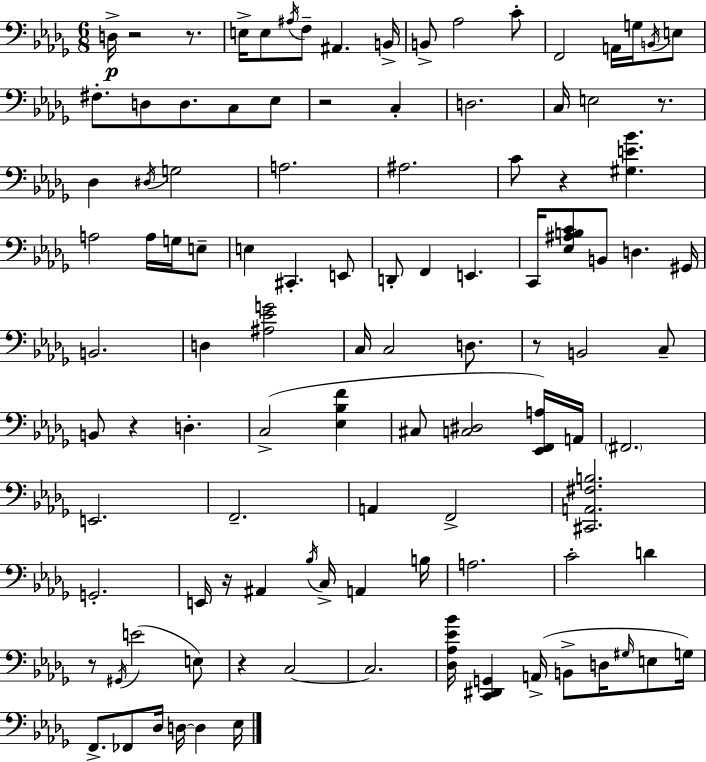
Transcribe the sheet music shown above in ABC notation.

X:1
T:
M:6/8
L:1/8
K:Bbm clef=bass
!p!!accent!=D,/2 z4 z3/2 | !accent!=E,/2 =E, {/^A,/2} !tenuto!F, ^A,,3 !accent!=B,,/2 | !accent!=B,, A,4 .C | F,,4 =A,,/2 =G,/2 {/=B,,/2} =E, |
.^F,3/2 =D, =D,3/2 C, E, | z4 .C,2 | =D,6 | C,/2 =E,4 z3/2 |
D,2 {/^D,/2} =G,4 | =A,6 | ^A,6 | C z2 [^G,=EB]3 |
=A,4 =A,/2 =G,/2 !tenuto!=E, | =E,2 .^C,,3 =E,, | .=D,, F,,2 =E,,3 | C,,/2 [E,^A,=B,C] =B,, =D,3 ^G,,/2 |
=B,,6 | =D,2 [^A,E=G]4 | C,/2 C,4 =D,3/2 | z =B,,4 !tenuto!C, |
=B,, z2 .=D,3 | (!accent!C,4 [E,B,F]2 | ^C, [=C,^D,]4 [E,,F,,=A,]/2) =A,,/2 | ^F,,6 |
=E,,6 | !tenuto!F,,6 | =A,,2 !accent!F,,4 | [^C,,=A,,^F,=B,]6 |
.=G,,6 | =E,,/2 z/2 ^A,,2 {/B,/2} !accent!C,/2 =A,,2 =B,/2 | =A,6 | .C4 =D2 |
z {/^G,,/2} (=E4 =E,) | z2 C,4- | C,6 | [D,A,EB]/2 [C,,^D,,=G,,]2 (!accent!=A,,/2 !accent!=B,, =D,/2 {^G,/2} =E, =G,/2) |
!accent!F,,3/2 _F,, D,/2 =D,/2- =D,2 E,/2 |]